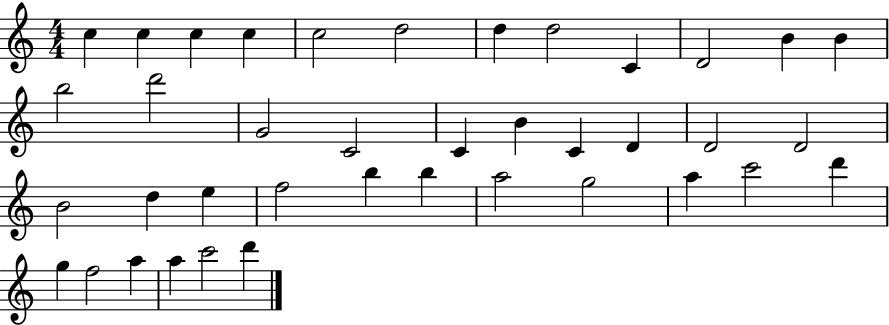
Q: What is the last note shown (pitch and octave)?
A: D6